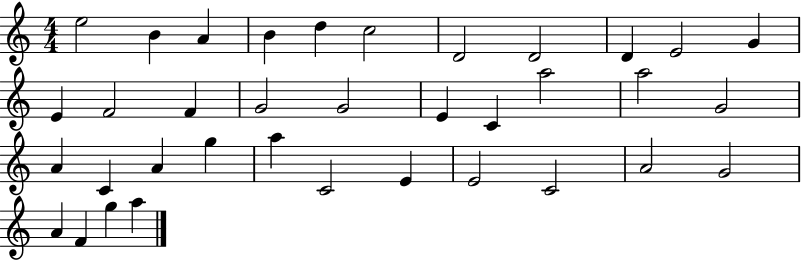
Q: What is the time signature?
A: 4/4